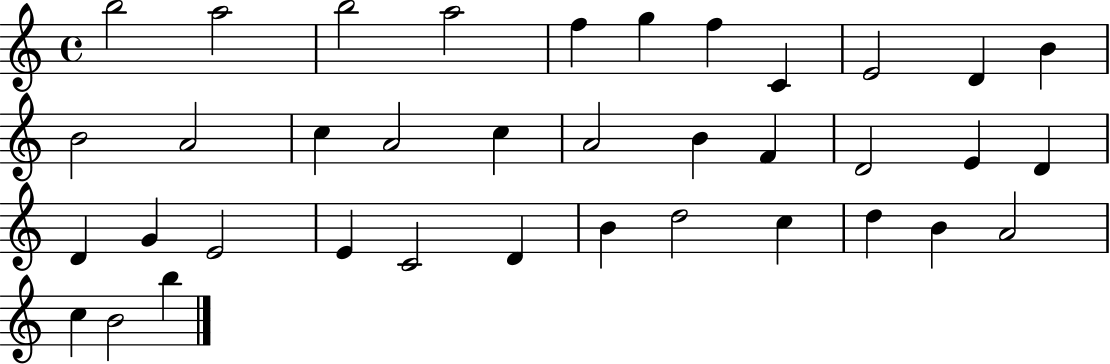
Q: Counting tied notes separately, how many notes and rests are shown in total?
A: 37